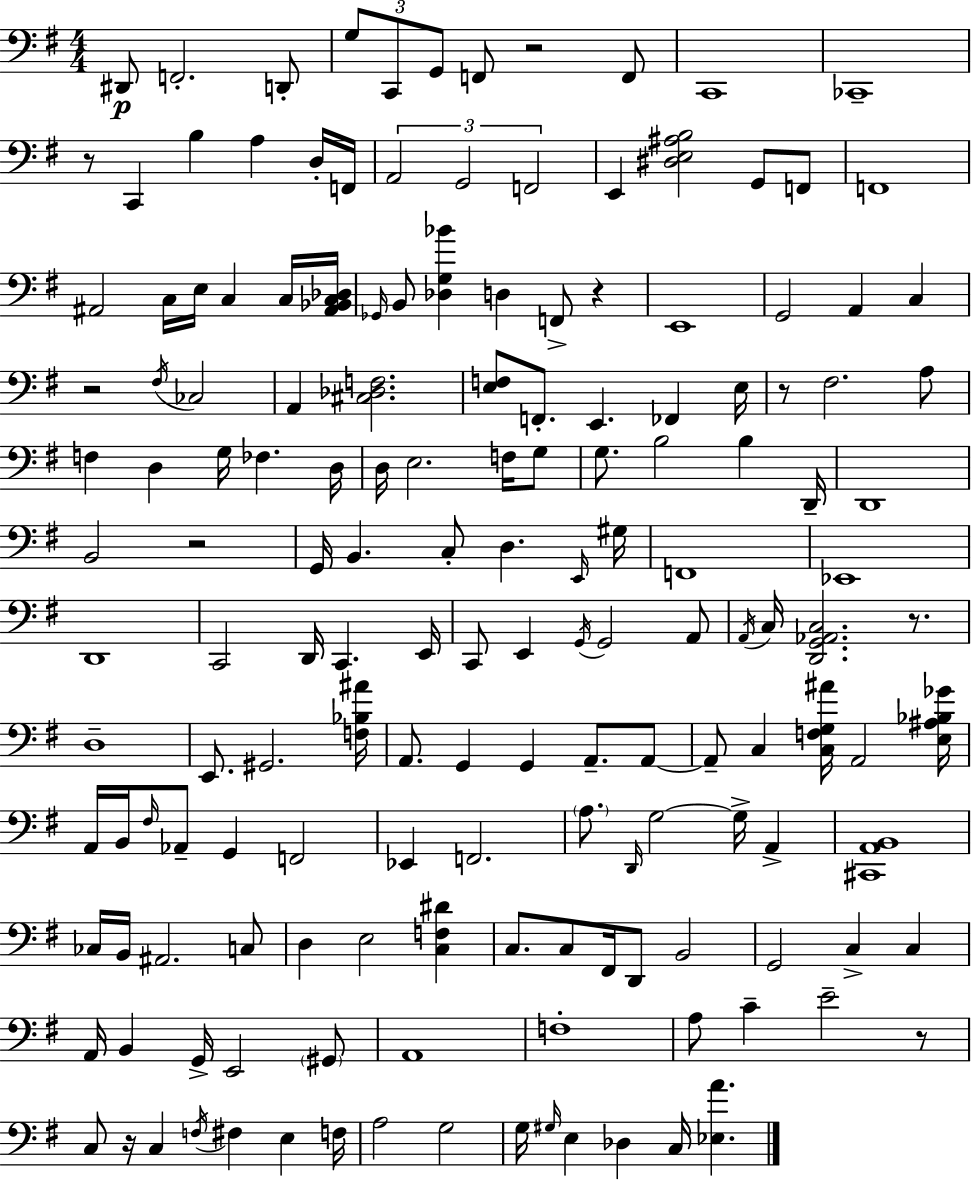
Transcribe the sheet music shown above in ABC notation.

X:1
T:
M:4/4
L:1/8
K:G clef=bass
!p!^D,, .=F,,6 .=D,, | (3G, C,, G,, =F,, z4 =F,, | C,,8 | !tenuto!_C,,8 |
z C,,2 B,2 A,2 .D,/2 =F,,/2 | (3A,,4 G,,4 =F,,4 | E,,2 [^D,E,^A,B,]4 G,, =F,, | =F,,8 |
^A,,4 C,/2 E,/2 C,2 C,/2 [^A,,_B,,C,_D,]/2 | {_G,,/2} B,, [_D,=G,_B]2 =D,2 !accent!=F,, z2 | E,,8 | G,,4 A,,2 C,2 |
z4 {/F,/2} _C,4 | A,,2 [^C,_D,=F,]6 | [E,=F,] .=F,,3/2 E,,3 _F,,2 E,/2 | z F,6 A, |
=F,2 D,2 G,/2 _F,3 D,/2 | D,/2 E,6 =F,/2 G, | G,3/2 B,4 B,2 !tenuto!D,,/2 | D,,8 |
B,,4 z4 | G,,/2 B,,3 .C, D,3 {E,,/2} ^G,/2 | =F,,8 | _E,,8 |
D,,8 | C,,4 D,,/2 C,,3 E,,/2 | C,, E,,2 {/G,,/2} G,,4 A,, | {/A,,/2} C,/2 [D,,G,,_A,,C,]6 z3/2 |
!tenuto!D,8 | E,,3/2 ^G,,6 [=F,_B,^A]/2 | A,,3/2 G,,2 G,,2 !tenuto!A,,3/2 A,,- | !tenuto!A,, C,2 [C,=F,G,^A]/2 =A,,4 [E,^A,_B,_G]/2 |
A,,/2 B,,/2 {F,/2} !tenuto!_A,, G,,2 =F,,4 | _E,,2 =F,,6 | A,3/2 {D,,/2} G,4- !accent!G,/2 !accent!A,,2 | [^C,,A,,B,,]8 |
_C,/2 B,,/2 ^A,,6 =C, | D,2 E,4 [C,=F,^D]2 | C,3/2 C, F,,/2 D,, B,,4 | G,,4 !accent!C,2 C,2 |
A,,/2 B,,2 !accent!G,,/2 E,,4 ^G,, | A,,8 | .=F,8 | A, !tenuto!C2 !tenuto!E4 z |
C, z/2 C,2 {/=F,/2} ^F,2 E,2 =F,/2 | A,4 G,4 | G,/2 {^G,/2} E,2 _D,2 C,/2 [_E,A]3 |]